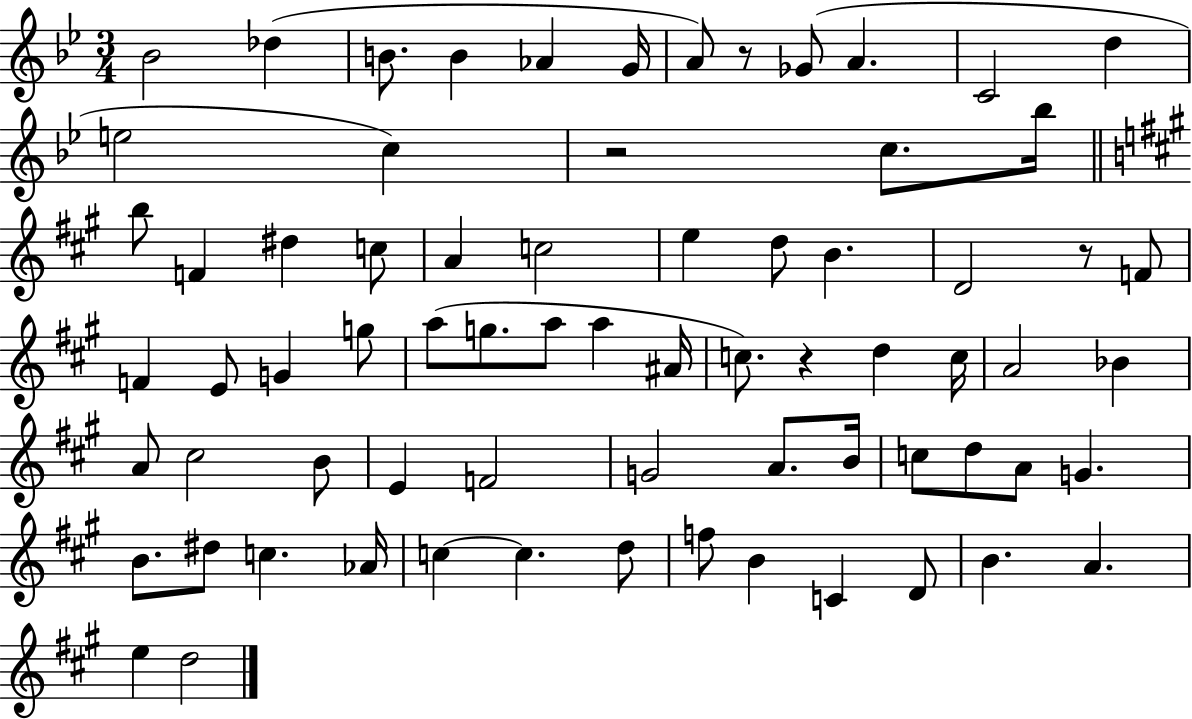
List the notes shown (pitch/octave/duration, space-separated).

Bb4/h Db5/q B4/e. B4/q Ab4/q G4/s A4/e R/e Gb4/e A4/q. C4/h D5/q E5/h C5/q R/h C5/e. Bb5/s B5/e F4/q D#5/q C5/e A4/q C5/h E5/q D5/e B4/q. D4/h R/e F4/e F4/q E4/e G4/q G5/e A5/e G5/e. A5/e A5/q A#4/s C5/e. R/q D5/q C5/s A4/h Bb4/q A4/e C#5/h B4/e E4/q F4/h G4/h A4/e. B4/s C5/e D5/e A4/e G4/q. B4/e. D#5/e C5/q. Ab4/s C5/q C5/q. D5/e F5/e B4/q C4/q D4/e B4/q. A4/q. E5/q D5/h